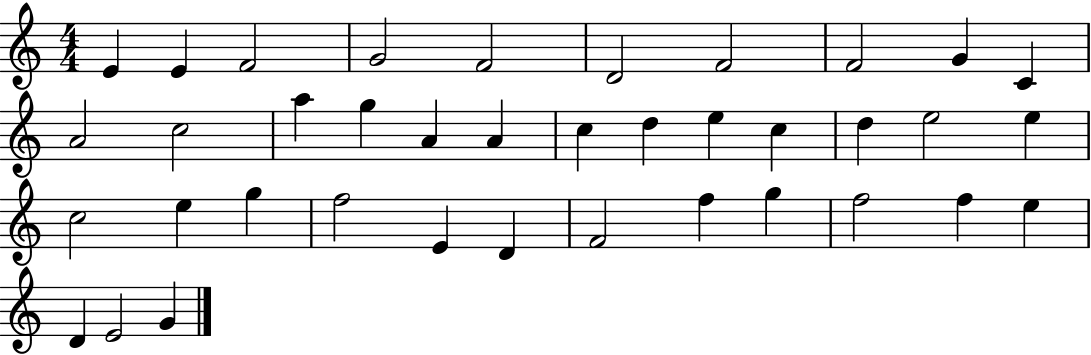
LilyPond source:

{
  \clef treble
  \numericTimeSignature
  \time 4/4
  \key c \major
  e'4 e'4 f'2 | g'2 f'2 | d'2 f'2 | f'2 g'4 c'4 | \break a'2 c''2 | a''4 g''4 a'4 a'4 | c''4 d''4 e''4 c''4 | d''4 e''2 e''4 | \break c''2 e''4 g''4 | f''2 e'4 d'4 | f'2 f''4 g''4 | f''2 f''4 e''4 | \break d'4 e'2 g'4 | \bar "|."
}